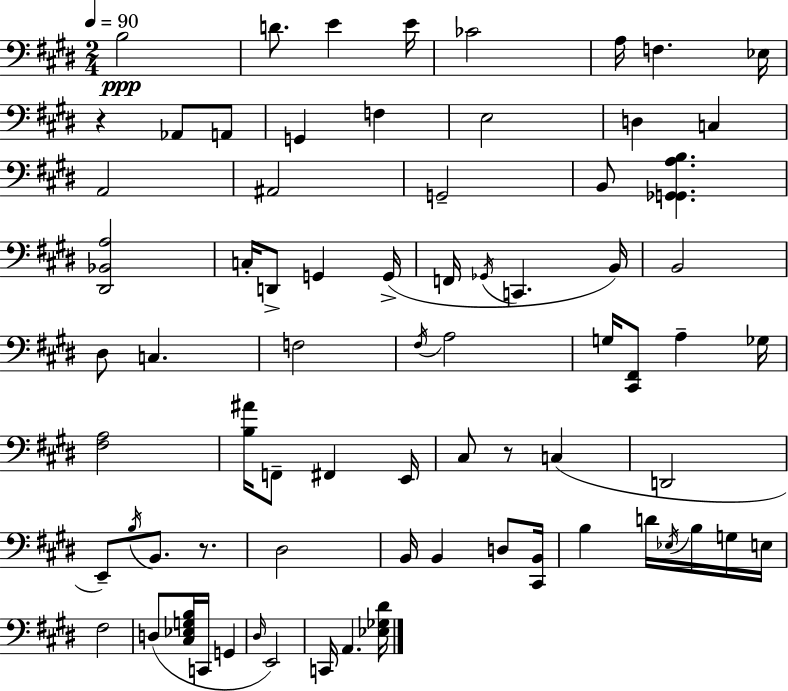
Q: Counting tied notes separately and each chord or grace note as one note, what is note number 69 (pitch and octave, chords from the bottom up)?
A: C2